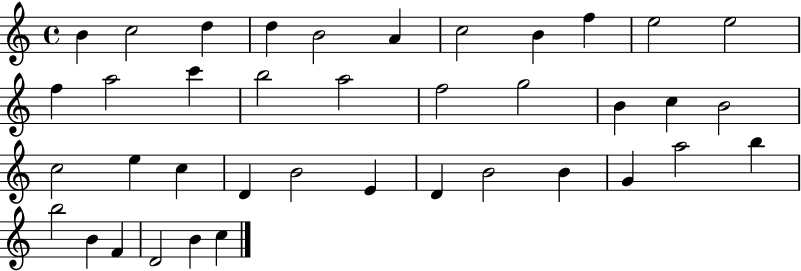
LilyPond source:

{
  \clef treble
  \time 4/4
  \defaultTimeSignature
  \key c \major
  b'4 c''2 d''4 | d''4 b'2 a'4 | c''2 b'4 f''4 | e''2 e''2 | \break f''4 a''2 c'''4 | b''2 a''2 | f''2 g''2 | b'4 c''4 b'2 | \break c''2 e''4 c''4 | d'4 b'2 e'4 | d'4 b'2 b'4 | g'4 a''2 b''4 | \break b''2 b'4 f'4 | d'2 b'4 c''4 | \bar "|."
}